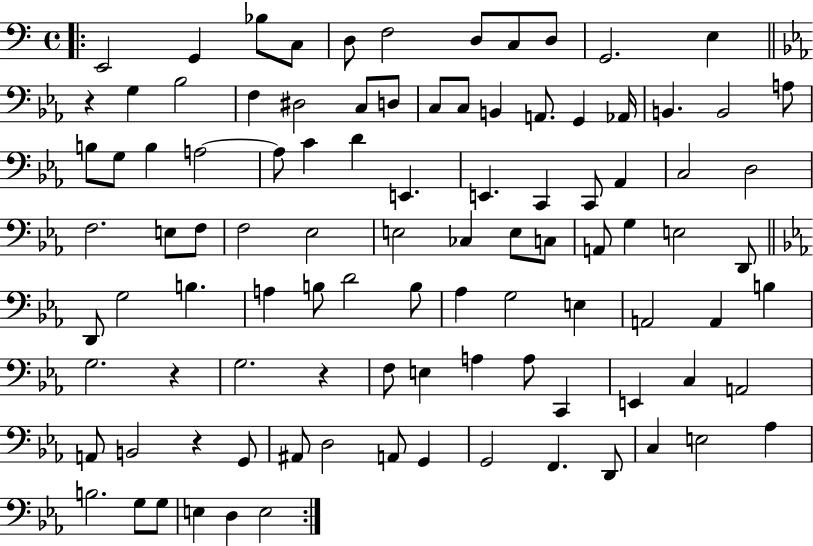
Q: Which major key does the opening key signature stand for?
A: C major